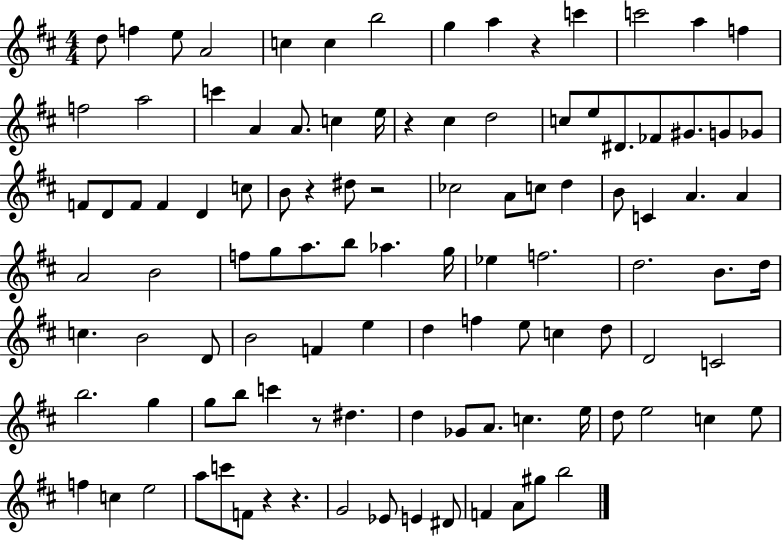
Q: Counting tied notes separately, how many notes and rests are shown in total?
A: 107